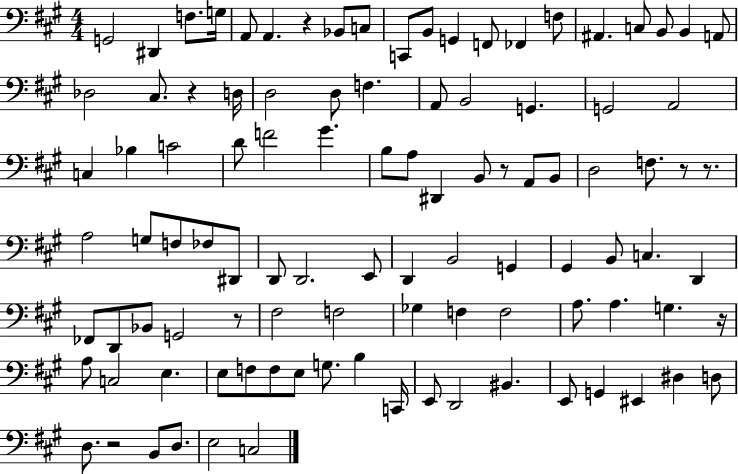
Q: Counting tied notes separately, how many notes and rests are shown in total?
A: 102